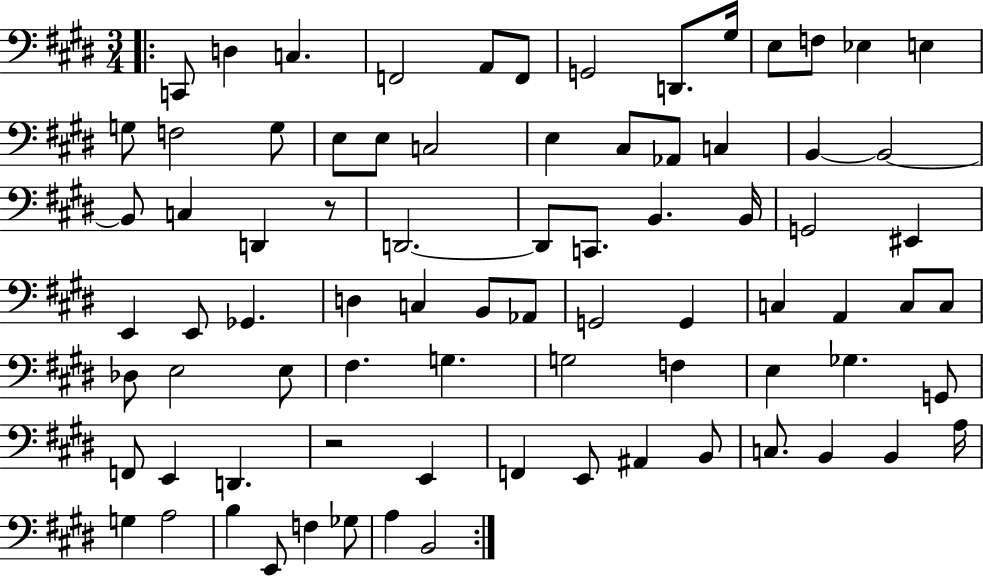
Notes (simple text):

C2/e D3/q C3/q. F2/h A2/e F2/e G2/h D2/e. G#3/s E3/e F3/e Eb3/q E3/q G3/e F3/h G3/e E3/e E3/e C3/h E3/q C#3/e Ab2/e C3/q B2/q B2/h B2/e C3/q D2/q R/e D2/h. D2/e C2/e. B2/q. B2/s G2/h E#2/q E2/q E2/e Gb2/q. D3/q C3/q B2/e Ab2/e G2/h G2/q C3/q A2/q C3/e C3/e Db3/e E3/h E3/e F#3/q. G3/q. G3/h F3/q E3/q Gb3/q. G2/e F2/e E2/q D2/q. R/h E2/q F2/q E2/e A#2/q B2/e C3/e. B2/q B2/q A3/s G3/q A3/h B3/q E2/e F3/q Gb3/e A3/q B2/h